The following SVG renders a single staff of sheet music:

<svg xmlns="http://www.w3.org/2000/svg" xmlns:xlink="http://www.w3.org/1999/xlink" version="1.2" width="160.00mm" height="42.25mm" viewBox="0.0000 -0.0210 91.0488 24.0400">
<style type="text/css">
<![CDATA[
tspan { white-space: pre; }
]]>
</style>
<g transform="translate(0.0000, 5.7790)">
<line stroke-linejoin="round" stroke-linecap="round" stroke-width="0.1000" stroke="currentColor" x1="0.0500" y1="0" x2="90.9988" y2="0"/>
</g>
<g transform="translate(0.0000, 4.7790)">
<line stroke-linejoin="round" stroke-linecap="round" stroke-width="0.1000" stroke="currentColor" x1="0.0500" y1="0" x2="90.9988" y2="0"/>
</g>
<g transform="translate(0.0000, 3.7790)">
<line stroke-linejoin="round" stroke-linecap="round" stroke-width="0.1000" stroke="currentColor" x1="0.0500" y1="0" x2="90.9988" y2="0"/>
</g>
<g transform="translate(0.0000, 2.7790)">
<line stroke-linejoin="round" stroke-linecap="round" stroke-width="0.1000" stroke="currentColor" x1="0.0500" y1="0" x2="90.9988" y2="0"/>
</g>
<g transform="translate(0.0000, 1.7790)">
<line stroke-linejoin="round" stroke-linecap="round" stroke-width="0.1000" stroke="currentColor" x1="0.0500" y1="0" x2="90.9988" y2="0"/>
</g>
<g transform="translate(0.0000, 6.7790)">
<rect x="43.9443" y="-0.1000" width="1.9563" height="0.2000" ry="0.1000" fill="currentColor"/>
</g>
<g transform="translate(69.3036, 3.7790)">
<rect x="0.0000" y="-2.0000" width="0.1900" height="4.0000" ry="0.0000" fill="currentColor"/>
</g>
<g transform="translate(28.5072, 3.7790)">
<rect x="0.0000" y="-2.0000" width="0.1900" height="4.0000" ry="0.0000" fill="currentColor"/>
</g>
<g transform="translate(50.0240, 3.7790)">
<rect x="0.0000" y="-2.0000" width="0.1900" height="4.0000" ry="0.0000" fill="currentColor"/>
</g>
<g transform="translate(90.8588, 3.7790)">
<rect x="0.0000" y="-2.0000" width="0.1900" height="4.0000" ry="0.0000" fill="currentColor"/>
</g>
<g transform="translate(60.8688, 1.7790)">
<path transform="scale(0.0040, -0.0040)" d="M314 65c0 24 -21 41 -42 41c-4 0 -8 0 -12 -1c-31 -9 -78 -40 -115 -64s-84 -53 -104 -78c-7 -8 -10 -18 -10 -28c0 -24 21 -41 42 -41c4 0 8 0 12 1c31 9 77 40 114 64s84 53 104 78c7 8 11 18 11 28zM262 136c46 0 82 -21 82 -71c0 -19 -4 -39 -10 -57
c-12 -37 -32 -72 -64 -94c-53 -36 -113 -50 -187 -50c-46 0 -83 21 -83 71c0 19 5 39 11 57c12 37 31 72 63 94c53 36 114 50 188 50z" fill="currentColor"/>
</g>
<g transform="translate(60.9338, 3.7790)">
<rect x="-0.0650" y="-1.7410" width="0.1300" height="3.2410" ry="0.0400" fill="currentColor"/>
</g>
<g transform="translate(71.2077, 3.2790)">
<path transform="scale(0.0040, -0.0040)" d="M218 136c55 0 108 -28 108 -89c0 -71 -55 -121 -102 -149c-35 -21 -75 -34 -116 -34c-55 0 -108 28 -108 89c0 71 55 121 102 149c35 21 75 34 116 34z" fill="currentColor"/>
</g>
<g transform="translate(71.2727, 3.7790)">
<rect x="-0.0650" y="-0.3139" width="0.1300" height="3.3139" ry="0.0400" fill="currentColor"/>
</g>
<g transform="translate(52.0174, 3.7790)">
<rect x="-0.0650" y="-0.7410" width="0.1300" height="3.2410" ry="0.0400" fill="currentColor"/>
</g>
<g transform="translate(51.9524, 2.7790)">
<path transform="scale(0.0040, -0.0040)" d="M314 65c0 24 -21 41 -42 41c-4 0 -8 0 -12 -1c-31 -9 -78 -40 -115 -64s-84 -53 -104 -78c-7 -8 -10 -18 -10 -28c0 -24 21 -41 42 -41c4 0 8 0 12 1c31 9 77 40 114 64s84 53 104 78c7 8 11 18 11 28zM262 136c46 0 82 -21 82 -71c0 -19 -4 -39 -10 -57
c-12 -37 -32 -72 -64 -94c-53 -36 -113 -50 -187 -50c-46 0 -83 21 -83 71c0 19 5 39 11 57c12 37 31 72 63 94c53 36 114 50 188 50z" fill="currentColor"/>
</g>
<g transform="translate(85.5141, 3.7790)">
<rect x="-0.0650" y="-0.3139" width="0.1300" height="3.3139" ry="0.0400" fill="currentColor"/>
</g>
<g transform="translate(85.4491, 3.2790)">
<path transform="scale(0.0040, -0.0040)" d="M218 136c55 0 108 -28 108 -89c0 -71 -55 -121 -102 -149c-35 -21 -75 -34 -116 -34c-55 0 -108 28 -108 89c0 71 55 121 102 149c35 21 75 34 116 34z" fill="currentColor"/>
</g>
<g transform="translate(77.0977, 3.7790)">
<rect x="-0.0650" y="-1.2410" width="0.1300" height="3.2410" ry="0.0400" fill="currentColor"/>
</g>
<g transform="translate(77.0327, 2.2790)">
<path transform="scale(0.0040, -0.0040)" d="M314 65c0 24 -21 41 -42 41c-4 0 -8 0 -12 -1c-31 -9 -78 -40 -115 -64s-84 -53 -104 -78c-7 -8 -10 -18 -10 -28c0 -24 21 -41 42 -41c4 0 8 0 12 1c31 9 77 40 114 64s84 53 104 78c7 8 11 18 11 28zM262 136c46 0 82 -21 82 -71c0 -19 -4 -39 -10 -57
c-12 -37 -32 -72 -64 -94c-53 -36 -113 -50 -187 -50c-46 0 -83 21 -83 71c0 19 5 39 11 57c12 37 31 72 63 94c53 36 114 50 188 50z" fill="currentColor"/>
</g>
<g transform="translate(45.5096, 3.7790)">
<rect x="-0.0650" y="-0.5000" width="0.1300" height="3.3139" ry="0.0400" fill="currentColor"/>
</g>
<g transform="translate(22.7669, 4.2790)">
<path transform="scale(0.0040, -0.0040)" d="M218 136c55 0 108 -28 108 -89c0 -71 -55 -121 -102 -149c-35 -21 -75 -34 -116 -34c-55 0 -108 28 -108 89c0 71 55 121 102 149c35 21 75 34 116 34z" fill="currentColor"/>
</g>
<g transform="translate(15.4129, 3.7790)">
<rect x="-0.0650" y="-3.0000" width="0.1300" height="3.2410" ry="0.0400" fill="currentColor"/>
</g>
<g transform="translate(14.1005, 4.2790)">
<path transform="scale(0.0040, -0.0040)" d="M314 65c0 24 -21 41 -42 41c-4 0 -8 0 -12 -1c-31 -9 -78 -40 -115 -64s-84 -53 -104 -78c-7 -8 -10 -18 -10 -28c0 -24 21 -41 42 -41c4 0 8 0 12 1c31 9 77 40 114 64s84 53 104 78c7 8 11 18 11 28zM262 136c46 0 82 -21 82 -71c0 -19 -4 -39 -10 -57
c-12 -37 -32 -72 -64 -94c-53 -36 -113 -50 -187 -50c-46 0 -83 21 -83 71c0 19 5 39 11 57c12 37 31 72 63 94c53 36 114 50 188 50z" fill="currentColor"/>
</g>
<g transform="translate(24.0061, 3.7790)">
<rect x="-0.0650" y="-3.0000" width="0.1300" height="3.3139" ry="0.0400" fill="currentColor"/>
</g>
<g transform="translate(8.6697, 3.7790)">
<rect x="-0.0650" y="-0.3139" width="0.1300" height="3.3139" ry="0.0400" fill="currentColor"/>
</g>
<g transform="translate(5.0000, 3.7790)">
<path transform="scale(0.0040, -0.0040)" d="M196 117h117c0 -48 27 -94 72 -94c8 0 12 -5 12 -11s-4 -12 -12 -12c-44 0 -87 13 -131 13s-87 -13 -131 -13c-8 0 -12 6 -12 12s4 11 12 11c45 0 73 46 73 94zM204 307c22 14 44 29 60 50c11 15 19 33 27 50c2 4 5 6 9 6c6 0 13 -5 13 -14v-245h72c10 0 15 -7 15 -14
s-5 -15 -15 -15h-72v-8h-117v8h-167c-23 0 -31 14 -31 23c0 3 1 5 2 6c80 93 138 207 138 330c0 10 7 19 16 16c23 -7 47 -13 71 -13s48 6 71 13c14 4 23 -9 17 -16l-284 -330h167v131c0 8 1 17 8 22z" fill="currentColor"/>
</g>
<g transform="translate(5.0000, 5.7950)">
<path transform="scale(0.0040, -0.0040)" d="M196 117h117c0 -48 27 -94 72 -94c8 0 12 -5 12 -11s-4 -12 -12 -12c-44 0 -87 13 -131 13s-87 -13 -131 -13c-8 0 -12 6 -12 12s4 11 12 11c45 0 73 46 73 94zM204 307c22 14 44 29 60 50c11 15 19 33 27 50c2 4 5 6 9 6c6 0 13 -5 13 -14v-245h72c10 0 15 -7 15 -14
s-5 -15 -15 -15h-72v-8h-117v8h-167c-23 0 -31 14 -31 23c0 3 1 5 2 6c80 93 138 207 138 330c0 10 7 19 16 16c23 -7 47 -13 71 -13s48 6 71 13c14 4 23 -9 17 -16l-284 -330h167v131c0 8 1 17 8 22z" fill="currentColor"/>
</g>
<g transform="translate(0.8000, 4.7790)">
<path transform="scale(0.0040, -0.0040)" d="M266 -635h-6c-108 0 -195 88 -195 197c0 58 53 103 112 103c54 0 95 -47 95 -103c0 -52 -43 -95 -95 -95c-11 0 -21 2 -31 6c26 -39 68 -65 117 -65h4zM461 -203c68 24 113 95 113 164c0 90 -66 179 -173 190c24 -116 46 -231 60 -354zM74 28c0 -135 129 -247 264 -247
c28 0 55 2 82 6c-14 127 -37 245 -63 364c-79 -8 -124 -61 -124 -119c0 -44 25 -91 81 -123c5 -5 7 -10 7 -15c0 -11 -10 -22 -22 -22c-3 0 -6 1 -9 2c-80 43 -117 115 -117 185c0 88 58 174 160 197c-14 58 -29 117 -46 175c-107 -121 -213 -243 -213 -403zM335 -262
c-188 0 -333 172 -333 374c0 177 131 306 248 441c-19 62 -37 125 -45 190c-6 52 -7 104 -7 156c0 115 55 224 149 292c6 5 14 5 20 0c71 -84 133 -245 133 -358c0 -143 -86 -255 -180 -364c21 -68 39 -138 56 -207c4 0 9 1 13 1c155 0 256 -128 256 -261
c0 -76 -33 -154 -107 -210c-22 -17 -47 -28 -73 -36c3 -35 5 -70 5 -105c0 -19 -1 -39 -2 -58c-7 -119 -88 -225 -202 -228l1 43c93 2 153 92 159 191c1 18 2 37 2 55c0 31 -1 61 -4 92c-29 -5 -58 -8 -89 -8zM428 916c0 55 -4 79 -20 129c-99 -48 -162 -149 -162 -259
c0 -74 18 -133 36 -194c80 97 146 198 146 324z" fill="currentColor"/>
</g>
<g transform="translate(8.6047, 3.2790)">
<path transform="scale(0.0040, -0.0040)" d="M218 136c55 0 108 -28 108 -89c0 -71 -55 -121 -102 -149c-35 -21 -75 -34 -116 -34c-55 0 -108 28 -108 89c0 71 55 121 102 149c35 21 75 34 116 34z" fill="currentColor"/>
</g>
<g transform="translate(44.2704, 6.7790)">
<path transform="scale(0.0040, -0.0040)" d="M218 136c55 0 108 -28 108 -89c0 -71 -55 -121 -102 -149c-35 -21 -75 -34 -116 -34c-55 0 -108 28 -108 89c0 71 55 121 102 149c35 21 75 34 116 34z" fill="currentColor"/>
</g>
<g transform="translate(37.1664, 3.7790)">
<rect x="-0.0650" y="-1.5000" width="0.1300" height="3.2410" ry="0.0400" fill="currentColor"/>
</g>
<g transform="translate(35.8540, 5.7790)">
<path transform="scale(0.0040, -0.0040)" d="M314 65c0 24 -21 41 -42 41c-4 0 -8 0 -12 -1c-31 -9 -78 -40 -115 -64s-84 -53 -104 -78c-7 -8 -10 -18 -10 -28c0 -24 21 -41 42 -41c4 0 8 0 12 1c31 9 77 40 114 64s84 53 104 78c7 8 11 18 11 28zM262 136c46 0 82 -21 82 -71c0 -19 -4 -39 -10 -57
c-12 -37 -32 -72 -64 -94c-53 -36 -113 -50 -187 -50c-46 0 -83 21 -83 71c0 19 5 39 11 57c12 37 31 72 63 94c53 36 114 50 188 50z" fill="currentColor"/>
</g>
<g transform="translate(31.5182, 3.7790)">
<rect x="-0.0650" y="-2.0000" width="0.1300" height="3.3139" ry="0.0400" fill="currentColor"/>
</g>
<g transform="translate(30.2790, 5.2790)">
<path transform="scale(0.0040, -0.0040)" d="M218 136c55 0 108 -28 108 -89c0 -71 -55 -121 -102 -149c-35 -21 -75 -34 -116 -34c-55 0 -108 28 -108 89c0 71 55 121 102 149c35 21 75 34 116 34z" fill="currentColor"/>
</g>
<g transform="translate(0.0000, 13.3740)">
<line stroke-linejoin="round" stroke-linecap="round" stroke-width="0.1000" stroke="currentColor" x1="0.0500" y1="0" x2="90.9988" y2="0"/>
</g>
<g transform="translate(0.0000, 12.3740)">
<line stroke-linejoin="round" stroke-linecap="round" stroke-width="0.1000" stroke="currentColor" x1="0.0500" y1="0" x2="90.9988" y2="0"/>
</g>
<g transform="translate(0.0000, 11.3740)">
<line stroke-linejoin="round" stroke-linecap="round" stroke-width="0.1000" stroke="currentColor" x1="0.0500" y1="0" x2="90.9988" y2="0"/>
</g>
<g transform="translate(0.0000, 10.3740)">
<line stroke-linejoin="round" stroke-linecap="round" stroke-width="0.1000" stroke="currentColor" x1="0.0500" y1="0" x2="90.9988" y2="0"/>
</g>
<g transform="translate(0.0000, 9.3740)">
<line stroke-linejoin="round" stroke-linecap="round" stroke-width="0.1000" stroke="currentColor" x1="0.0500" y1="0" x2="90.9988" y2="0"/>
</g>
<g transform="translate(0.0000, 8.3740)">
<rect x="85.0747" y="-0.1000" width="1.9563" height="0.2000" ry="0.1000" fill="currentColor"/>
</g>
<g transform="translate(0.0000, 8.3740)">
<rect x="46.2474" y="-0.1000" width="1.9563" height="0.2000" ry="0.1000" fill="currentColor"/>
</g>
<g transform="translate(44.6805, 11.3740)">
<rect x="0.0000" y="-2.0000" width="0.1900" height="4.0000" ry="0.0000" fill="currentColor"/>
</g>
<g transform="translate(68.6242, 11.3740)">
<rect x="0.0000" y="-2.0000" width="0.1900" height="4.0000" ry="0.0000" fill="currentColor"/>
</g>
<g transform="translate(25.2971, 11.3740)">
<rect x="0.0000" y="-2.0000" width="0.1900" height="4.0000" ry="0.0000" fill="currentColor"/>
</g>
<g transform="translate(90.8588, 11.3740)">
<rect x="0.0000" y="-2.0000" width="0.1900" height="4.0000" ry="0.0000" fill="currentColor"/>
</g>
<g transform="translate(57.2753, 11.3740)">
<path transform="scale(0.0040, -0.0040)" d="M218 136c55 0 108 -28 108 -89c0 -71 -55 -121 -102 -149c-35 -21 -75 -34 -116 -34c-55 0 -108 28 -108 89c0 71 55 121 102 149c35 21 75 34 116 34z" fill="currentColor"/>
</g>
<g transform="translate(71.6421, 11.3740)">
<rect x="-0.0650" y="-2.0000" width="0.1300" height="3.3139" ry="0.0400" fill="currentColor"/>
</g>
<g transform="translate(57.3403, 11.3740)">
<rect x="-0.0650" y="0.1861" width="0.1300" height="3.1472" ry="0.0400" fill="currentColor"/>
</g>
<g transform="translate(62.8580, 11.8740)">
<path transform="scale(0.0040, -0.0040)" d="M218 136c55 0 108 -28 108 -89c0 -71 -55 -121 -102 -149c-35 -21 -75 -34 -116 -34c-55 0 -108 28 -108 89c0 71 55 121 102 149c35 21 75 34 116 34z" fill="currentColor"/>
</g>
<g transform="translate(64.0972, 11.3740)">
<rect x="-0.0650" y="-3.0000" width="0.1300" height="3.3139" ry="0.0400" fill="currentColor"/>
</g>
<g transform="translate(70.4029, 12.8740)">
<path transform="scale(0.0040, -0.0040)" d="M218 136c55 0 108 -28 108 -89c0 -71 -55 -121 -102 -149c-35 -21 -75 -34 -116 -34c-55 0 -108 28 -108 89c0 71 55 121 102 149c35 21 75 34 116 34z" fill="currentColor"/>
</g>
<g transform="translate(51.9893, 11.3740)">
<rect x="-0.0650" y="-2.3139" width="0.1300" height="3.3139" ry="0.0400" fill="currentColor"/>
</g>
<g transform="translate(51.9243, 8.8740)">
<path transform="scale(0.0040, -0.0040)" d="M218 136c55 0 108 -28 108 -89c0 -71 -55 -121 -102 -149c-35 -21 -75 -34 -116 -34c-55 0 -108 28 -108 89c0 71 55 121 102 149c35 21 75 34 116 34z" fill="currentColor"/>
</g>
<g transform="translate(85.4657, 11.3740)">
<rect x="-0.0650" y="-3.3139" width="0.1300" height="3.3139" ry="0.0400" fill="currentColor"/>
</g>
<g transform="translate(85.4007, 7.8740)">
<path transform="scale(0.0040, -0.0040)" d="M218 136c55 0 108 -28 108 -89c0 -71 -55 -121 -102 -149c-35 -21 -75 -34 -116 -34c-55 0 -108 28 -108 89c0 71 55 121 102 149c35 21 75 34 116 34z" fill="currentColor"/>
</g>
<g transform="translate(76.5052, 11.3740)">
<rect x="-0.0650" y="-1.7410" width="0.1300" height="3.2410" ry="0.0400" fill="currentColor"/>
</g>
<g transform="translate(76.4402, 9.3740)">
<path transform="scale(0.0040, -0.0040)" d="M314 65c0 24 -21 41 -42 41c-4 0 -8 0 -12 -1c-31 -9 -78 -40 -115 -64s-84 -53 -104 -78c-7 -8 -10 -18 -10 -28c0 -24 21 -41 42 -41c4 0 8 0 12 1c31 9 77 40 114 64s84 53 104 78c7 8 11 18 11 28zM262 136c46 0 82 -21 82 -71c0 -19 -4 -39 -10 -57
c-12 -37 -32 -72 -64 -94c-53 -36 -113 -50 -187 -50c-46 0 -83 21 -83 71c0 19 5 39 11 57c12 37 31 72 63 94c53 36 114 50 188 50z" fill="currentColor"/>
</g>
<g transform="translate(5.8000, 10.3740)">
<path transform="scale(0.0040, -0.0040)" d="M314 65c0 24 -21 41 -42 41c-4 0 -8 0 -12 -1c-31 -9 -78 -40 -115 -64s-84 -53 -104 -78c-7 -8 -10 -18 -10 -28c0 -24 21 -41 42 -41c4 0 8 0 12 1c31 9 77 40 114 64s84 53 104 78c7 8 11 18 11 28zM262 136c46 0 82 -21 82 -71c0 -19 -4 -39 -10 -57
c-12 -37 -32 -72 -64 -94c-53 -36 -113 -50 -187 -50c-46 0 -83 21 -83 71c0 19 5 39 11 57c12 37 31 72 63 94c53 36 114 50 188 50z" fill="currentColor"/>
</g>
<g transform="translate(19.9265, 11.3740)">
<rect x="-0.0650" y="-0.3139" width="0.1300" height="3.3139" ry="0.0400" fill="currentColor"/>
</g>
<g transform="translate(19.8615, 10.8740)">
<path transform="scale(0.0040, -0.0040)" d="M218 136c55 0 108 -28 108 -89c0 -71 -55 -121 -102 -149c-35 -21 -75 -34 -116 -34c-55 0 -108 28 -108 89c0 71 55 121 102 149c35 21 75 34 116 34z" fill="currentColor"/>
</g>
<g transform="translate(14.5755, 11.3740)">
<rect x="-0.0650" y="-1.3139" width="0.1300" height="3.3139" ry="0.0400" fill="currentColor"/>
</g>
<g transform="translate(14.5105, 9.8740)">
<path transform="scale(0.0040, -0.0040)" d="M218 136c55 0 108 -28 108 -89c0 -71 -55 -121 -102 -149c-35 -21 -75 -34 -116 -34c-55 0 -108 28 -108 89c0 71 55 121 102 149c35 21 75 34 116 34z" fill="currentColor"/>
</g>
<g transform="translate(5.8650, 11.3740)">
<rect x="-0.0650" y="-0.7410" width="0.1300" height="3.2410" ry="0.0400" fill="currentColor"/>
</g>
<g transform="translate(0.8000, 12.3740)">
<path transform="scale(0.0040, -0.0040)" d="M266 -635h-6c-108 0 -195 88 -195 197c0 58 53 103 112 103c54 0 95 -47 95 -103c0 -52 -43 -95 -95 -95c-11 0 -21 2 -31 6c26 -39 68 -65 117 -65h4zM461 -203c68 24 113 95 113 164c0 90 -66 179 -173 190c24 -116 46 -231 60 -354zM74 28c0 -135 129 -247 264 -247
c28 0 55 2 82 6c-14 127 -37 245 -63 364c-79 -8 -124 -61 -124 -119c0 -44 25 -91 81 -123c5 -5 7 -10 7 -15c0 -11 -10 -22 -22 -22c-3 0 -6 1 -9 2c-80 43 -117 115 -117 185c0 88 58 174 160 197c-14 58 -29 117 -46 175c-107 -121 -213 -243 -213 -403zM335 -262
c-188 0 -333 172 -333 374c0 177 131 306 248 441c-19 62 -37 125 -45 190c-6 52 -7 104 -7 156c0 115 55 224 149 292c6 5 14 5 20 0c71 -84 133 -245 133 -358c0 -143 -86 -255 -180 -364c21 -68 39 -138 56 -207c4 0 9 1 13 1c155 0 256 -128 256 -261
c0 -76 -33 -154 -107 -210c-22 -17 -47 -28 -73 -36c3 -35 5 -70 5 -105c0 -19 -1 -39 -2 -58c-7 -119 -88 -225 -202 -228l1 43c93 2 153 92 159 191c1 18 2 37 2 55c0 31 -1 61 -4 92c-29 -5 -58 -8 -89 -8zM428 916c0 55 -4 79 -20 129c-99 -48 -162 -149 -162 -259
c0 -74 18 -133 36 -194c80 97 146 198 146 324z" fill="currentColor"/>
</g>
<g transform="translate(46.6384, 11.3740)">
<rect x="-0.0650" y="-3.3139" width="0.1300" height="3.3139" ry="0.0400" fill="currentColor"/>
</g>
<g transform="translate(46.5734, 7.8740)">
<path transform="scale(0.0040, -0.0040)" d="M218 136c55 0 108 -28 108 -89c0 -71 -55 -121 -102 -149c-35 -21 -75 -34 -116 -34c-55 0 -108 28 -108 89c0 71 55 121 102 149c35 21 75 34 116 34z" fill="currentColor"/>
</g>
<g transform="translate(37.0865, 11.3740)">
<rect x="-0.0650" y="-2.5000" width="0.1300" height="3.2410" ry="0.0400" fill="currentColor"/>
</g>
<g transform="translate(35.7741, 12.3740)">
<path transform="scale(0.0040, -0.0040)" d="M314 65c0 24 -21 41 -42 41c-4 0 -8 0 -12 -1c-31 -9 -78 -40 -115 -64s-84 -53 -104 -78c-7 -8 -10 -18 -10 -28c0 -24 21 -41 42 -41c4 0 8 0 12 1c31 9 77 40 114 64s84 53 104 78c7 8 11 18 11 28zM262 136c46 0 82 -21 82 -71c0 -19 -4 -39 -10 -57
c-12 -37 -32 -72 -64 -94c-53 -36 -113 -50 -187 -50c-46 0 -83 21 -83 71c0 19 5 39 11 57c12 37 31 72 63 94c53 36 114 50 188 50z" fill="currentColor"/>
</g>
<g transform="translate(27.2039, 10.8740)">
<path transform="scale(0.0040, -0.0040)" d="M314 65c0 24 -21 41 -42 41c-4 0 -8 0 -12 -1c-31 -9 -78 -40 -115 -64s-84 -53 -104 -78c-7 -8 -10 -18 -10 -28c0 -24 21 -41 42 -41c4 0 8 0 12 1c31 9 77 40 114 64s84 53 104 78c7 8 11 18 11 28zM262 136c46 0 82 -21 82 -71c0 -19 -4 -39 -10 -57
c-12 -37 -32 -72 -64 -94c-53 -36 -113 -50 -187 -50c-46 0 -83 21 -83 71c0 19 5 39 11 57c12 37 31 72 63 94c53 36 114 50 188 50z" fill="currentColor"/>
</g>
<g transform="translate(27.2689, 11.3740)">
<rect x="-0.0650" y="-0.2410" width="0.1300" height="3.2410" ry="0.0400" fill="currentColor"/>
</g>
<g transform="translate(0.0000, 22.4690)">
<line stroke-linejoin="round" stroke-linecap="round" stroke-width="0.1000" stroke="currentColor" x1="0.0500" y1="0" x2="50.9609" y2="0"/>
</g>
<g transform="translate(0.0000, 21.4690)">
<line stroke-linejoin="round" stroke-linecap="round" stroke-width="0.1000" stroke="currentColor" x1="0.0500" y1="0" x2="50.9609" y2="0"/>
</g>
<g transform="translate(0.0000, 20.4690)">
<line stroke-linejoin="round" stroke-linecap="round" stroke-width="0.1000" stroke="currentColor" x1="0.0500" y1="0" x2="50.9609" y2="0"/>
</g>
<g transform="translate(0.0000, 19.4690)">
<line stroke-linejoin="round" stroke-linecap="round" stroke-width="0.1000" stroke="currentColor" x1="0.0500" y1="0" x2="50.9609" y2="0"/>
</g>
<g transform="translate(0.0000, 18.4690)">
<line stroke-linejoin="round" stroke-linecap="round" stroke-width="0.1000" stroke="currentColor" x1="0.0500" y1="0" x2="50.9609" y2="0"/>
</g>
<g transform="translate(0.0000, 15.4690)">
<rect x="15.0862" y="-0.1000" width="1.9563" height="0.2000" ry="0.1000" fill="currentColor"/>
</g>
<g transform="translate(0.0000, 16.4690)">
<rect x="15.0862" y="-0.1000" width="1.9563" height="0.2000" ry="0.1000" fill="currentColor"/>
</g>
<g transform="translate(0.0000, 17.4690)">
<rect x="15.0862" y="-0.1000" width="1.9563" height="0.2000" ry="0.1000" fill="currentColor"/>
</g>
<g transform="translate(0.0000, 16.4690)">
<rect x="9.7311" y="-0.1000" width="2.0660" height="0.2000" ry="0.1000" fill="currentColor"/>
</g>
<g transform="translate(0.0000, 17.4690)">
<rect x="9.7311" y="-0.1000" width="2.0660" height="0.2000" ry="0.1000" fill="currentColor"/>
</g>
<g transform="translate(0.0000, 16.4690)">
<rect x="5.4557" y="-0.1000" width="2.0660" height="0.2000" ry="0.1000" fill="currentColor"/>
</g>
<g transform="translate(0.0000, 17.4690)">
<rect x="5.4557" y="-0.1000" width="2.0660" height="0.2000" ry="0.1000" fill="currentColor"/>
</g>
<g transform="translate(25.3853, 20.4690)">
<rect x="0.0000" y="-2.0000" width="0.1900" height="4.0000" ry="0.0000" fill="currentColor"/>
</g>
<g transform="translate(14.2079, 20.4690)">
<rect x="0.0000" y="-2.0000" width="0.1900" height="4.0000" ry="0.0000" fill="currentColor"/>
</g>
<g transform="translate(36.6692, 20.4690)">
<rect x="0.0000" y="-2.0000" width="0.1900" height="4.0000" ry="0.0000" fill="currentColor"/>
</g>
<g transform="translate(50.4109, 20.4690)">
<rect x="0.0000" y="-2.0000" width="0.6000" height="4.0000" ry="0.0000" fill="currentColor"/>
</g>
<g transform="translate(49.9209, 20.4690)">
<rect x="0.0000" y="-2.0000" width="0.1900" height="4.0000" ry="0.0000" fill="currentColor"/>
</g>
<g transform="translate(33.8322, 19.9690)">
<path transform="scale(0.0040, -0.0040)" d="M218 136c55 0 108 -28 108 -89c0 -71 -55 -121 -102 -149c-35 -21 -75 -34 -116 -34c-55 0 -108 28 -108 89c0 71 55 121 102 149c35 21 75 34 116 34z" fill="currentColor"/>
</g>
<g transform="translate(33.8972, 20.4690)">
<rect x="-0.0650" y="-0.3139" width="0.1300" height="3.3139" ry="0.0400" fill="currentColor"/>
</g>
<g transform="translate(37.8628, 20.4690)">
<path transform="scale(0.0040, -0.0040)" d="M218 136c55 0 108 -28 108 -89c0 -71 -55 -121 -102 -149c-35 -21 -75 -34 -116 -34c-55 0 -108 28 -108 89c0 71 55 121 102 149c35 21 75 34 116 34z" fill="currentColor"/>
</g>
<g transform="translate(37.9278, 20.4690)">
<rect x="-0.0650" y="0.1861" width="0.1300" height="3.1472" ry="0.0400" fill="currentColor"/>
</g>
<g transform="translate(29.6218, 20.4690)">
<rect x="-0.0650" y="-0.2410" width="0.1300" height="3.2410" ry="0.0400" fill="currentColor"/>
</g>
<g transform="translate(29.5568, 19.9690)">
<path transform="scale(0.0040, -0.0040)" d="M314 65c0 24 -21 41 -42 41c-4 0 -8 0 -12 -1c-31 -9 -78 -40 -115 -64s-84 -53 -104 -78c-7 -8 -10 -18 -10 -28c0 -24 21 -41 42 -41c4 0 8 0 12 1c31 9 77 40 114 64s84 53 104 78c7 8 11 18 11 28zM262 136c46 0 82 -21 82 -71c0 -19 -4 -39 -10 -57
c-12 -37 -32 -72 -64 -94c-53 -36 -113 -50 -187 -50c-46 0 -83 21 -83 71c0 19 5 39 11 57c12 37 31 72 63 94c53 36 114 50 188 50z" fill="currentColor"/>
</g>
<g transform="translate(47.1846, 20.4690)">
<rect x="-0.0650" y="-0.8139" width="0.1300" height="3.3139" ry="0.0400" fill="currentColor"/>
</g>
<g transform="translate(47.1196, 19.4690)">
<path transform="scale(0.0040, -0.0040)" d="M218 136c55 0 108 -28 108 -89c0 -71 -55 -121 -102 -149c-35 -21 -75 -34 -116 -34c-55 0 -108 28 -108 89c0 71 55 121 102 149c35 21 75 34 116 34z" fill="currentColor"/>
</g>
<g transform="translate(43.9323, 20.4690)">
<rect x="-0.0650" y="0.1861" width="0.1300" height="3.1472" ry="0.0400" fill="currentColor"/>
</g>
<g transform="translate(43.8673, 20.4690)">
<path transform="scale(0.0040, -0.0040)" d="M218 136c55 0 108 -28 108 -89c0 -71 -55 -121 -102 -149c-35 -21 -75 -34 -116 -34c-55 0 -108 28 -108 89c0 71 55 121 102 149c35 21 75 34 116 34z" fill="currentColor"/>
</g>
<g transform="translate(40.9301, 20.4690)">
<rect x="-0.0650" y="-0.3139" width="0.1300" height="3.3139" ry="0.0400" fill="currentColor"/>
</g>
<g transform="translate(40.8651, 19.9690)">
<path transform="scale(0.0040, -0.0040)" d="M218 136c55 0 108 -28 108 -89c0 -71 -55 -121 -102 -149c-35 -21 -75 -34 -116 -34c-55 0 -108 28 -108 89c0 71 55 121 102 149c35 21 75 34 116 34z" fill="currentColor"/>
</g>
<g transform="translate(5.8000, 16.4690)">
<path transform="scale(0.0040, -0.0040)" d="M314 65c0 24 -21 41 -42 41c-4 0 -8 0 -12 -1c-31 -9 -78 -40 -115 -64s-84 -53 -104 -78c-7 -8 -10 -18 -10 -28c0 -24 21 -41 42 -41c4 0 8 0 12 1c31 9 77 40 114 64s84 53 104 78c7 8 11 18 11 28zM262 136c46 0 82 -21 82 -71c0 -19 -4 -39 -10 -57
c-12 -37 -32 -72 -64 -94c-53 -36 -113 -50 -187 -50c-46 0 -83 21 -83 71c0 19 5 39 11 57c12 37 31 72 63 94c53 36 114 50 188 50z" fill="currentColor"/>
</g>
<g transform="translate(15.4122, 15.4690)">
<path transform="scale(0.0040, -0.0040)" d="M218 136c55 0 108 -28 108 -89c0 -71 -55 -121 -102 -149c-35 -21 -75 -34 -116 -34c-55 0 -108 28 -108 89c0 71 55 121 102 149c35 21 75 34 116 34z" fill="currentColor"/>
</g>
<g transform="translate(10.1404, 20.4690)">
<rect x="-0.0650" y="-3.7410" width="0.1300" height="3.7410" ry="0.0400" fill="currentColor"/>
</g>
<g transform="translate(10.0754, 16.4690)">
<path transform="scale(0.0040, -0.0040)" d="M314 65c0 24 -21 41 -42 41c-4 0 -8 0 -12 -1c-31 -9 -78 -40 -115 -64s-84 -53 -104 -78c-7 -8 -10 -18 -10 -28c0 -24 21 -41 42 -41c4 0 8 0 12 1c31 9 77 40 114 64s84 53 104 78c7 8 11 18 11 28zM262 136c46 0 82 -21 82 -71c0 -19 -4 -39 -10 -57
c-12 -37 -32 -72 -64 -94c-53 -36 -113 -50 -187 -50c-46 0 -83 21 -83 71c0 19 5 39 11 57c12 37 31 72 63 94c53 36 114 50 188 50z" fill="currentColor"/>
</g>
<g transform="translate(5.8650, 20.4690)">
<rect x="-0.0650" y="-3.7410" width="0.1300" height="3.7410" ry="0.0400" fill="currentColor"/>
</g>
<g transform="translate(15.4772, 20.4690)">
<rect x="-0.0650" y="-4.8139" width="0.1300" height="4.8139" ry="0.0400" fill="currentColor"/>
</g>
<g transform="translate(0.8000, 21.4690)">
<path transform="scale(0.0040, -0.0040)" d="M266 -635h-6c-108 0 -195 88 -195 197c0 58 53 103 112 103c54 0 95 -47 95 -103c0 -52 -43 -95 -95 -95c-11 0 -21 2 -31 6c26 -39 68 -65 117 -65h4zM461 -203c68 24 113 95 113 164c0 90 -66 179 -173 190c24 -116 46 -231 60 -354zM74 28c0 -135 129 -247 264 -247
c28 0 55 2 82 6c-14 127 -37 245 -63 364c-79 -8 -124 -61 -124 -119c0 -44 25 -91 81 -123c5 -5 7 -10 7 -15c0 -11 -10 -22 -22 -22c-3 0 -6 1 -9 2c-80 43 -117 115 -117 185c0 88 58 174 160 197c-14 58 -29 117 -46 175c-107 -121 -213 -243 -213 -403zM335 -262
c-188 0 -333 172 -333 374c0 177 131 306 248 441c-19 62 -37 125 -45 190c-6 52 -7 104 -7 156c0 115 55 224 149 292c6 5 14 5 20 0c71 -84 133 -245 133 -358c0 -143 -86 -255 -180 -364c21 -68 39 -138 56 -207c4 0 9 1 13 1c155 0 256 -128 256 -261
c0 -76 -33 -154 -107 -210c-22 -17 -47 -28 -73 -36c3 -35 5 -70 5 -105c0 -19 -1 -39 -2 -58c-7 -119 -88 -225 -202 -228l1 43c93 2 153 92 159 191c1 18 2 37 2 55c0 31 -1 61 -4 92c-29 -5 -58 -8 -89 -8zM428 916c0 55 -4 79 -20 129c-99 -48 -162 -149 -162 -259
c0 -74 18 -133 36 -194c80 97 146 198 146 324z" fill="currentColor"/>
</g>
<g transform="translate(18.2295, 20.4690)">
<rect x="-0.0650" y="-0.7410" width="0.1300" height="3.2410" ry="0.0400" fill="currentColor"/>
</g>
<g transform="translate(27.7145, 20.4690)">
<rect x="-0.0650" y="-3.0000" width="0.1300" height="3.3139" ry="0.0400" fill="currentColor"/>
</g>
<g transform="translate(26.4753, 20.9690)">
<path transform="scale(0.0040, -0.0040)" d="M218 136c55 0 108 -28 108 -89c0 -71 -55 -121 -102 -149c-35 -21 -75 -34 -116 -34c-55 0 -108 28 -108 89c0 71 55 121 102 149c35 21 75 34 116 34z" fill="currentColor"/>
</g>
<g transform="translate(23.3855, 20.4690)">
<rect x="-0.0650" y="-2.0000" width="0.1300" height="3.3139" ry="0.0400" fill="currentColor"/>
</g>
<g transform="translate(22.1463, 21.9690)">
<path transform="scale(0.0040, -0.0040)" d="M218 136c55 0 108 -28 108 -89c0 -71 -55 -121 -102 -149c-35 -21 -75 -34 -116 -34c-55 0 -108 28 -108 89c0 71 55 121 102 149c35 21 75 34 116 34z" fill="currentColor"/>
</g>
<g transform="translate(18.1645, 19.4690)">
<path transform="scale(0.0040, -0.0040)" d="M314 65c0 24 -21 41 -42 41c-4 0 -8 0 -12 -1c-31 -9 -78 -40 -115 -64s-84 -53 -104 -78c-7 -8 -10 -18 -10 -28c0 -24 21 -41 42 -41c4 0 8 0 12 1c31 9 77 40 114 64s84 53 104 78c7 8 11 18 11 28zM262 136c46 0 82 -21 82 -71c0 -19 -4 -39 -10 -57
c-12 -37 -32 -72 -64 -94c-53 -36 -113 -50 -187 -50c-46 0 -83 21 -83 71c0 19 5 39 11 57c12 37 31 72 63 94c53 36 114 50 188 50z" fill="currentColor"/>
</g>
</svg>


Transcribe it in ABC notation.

X:1
T:
M:4/4
L:1/8
K:C
c2 A4 A2 | F2 E4 C2 | d4 f4 | c2 e4 c2 |
d4 e2 c2 | c4 G4 | b2 g2 B2 A2 | F2 f4 b2 |
c'4 c'4 | e'2 d4 F2 | A2 c4 c2 | B2 c2 B2 d2 |]